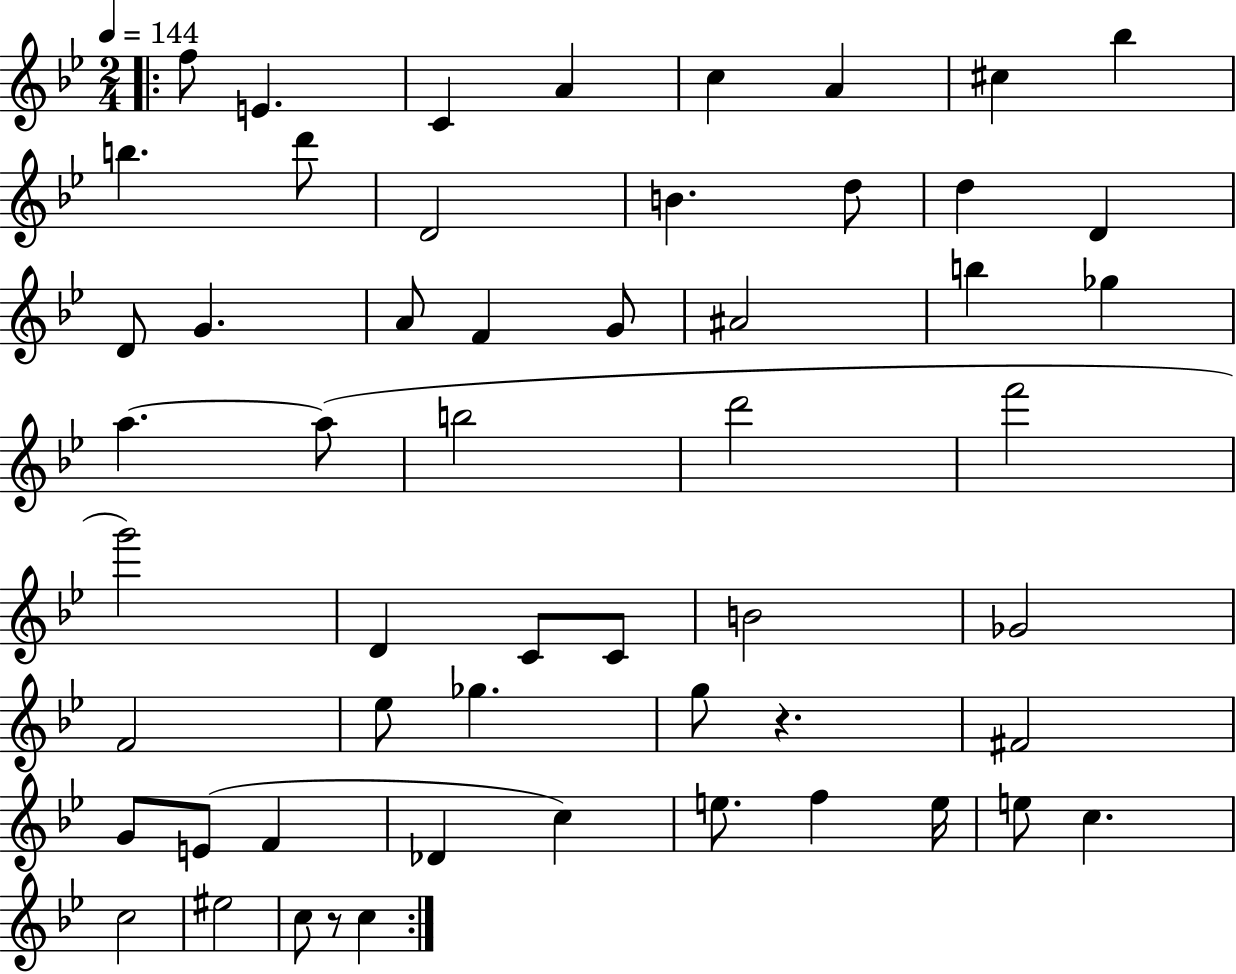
F5/e E4/q. C4/q A4/q C5/q A4/q C#5/q Bb5/q B5/q. D6/e D4/h B4/q. D5/e D5/q D4/q D4/e G4/q. A4/e F4/q G4/e A#4/h B5/q Gb5/q A5/q. A5/e B5/h D6/h F6/h G6/h D4/q C4/e C4/e B4/h Gb4/h F4/h Eb5/e Gb5/q. G5/e R/q. F#4/h G4/e E4/e F4/q Db4/q C5/q E5/e. F5/q E5/s E5/e C5/q. C5/h E#5/h C5/e R/e C5/q